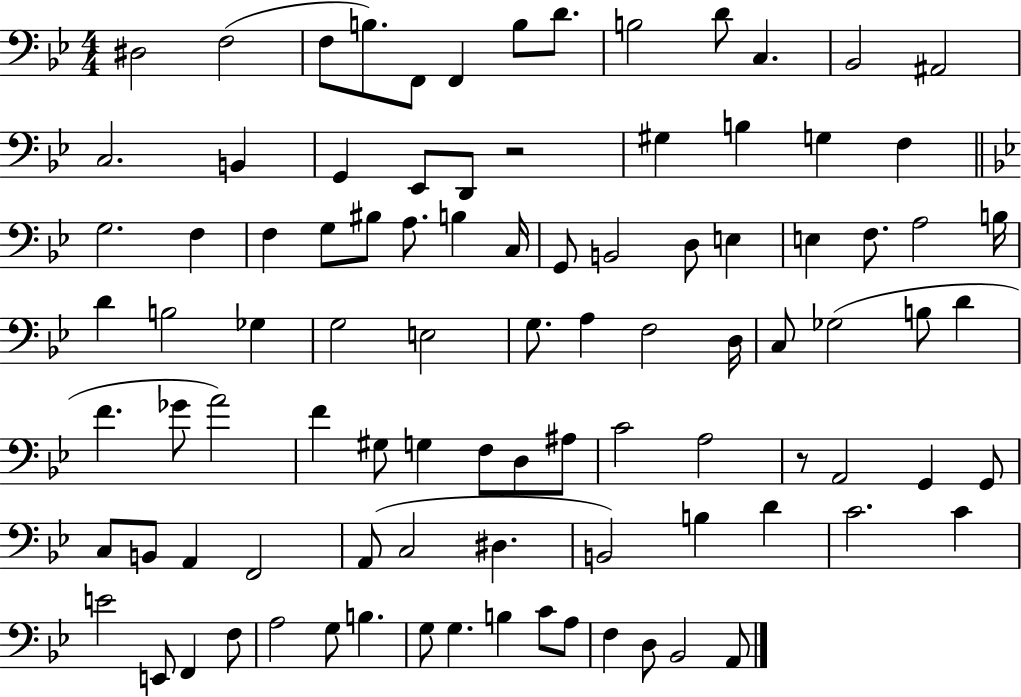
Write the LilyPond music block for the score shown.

{
  \clef bass
  \numericTimeSignature
  \time 4/4
  \key bes \major
  dis2 f2( | f8 b8.) f,8 f,4 b8 d'8. | b2 d'8 c4. | bes,2 ais,2 | \break c2. b,4 | g,4 ees,8 d,8 r2 | gis4 b4 g4 f4 | \bar "||" \break \key bes \major g2. f4 | f4 g8 bis8 a8. b4 c16 | g,8 b,2 d8 e4 | e4 f8. a2 b16 | \break d'4 b2 ges4 | g2 e2 | g8. a4 f2 d16 | c8 ges2( b8 d'4 | \break f'4. ges'8 a'2) | f'4 gis8 g4 f8 d8 ais8 | c'2 a2 | r8 a,2 g,4 g,8 | \break c8 b,8 a,4 f,2 | a,8( c2 dis4. | b,2) b4 d'4 | c'2. c'4 | \break e'2 e,8 f,4 f8 | a2 g8 b4. | g8 g4. b4 c'8 a8 | f4 d8 bes,2 a,8 | \break \bar "|."
}